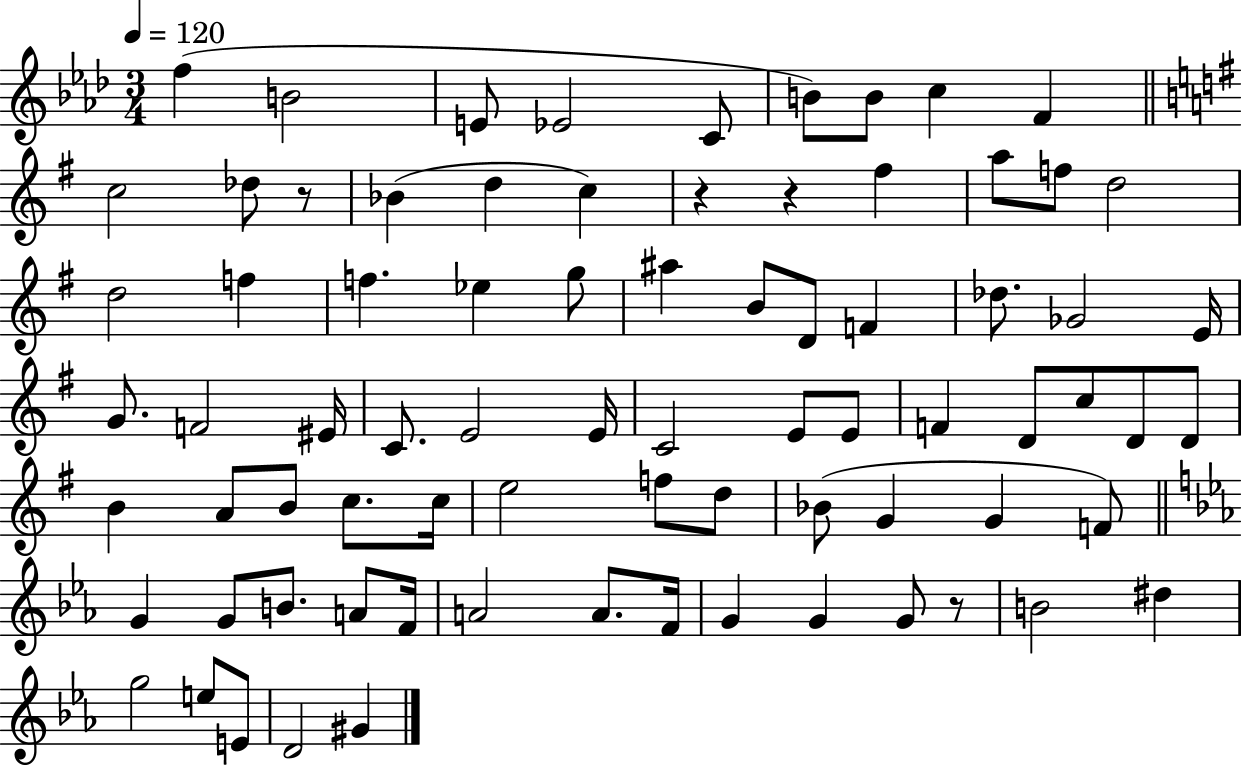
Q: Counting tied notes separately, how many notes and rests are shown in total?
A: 78